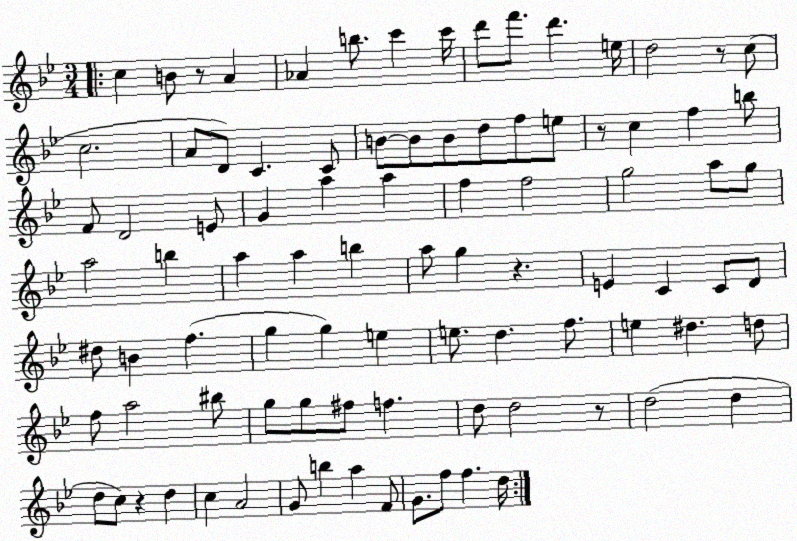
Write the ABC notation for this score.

X:1
T:
M:3/4
L:1/8
K:Bb
|: c2 =B z A2 | _A2 =b3/2 c'2 c'/2 | d' f'3/2 d'3 =e/2 | d4 z (c |
c6 | A D) C3 C | =B- =B =B d f =e | z c2 f2 =b |
F D4 =E | G2 a2 a2 | f2 f4 | g4 a g |
a4 =b2 | a2 a2 =b2 | a g2 z3 | =E2 C2 C D |
^d =B2 (f3 | g2 g2) =e2 | =e3/2 d3 f3/2 | =e2 ^d3 =d |
f a4 ^b | g g ^f =f3 | d d4 z | (d4 d2 |
d c) z2 d2 | c2 A4 | G =b2 a2 F | G3/2 f f3 d/2 :|